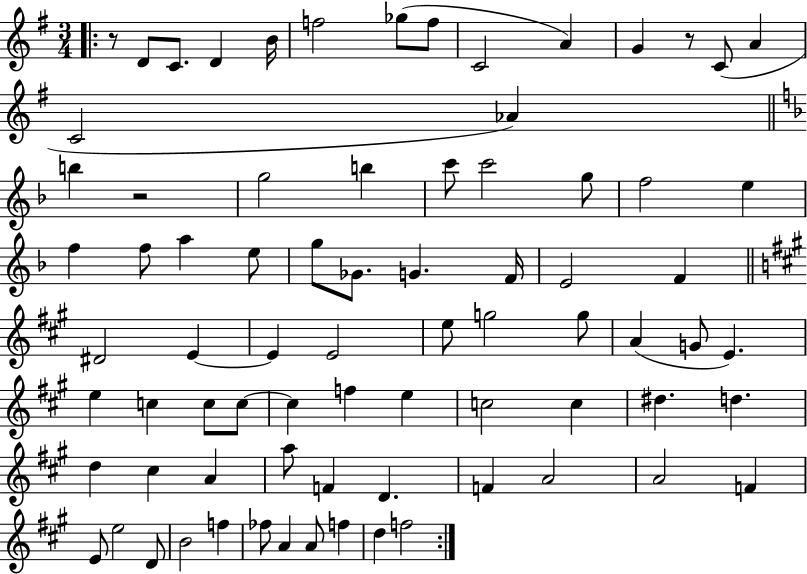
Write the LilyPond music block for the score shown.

{
  \clef treble
  \numericTimeSignature
  \time 3/4
  \key g \major
  \repeat volta 2 { \bar ".|:" r8 d'8 c'8. d'4 b'16 | f''2 ges''8( f''8 | c'2 a'4) | g'4 r8 c'8( a'4 | \break c'2 aes'4) | \bar "||" \break \key f \major b''4 r2 | g''2 b''4 | c'''8 c'''2 g''8 | f''2 e''4 | \break f''4 f''8 a''4 e''8 | g''8 ges'8. g'4. f'16 | e'2 f'4 | \bar "||" \break \key a \major dis'2 e'4~ | e'4 e'2 | e''8 g''2 g''8 | a'4( g'8 e'4.) | \break e''4 c''4 c''8 c''8~ | c''4 f''4 e''4 | c''2 c''4 | dis''4. d''4. | \break d''4 cis''4 a'4 | a''8 f'4 d'4. | f'4 a'2 | a'2 f'4 | \break e'8 e''2 d'8 | b'2 f''4 | fes''8 a'4 a'8 f''4 | d''4 f''2 | \break }
}